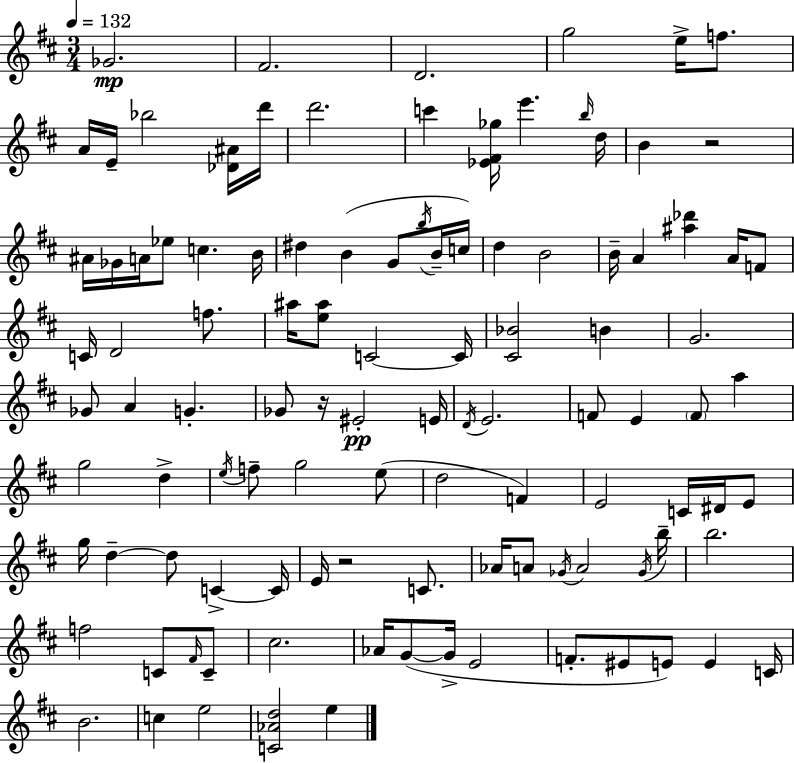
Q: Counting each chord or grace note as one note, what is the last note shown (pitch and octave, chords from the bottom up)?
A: E5